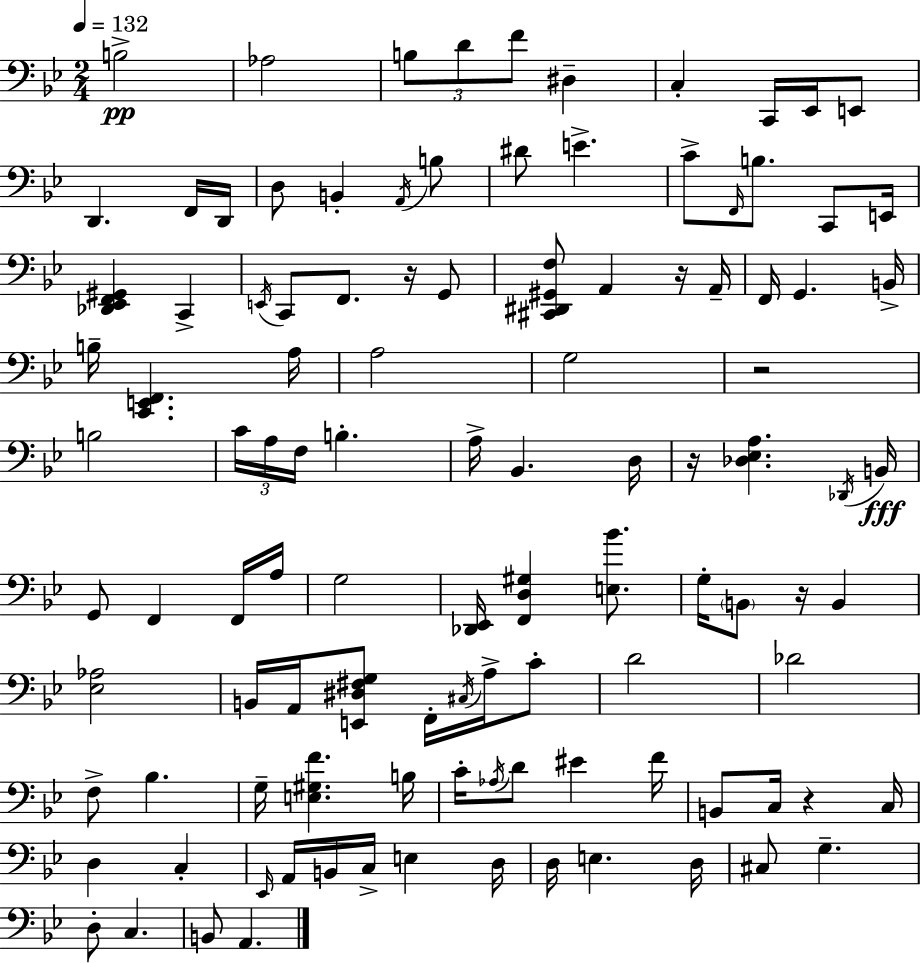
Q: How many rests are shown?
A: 6